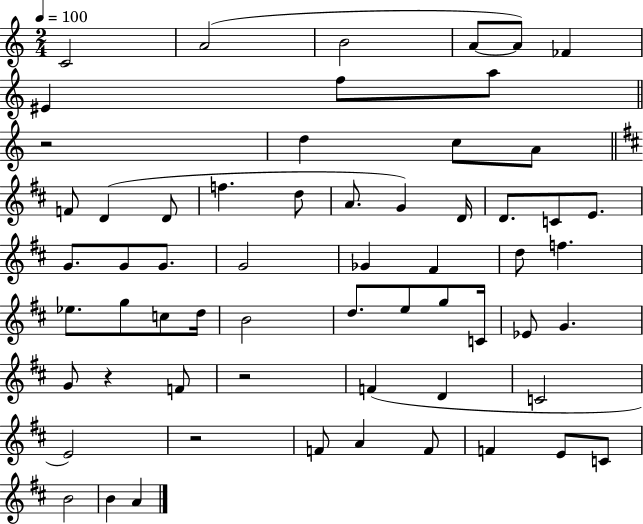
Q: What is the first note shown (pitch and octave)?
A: C4